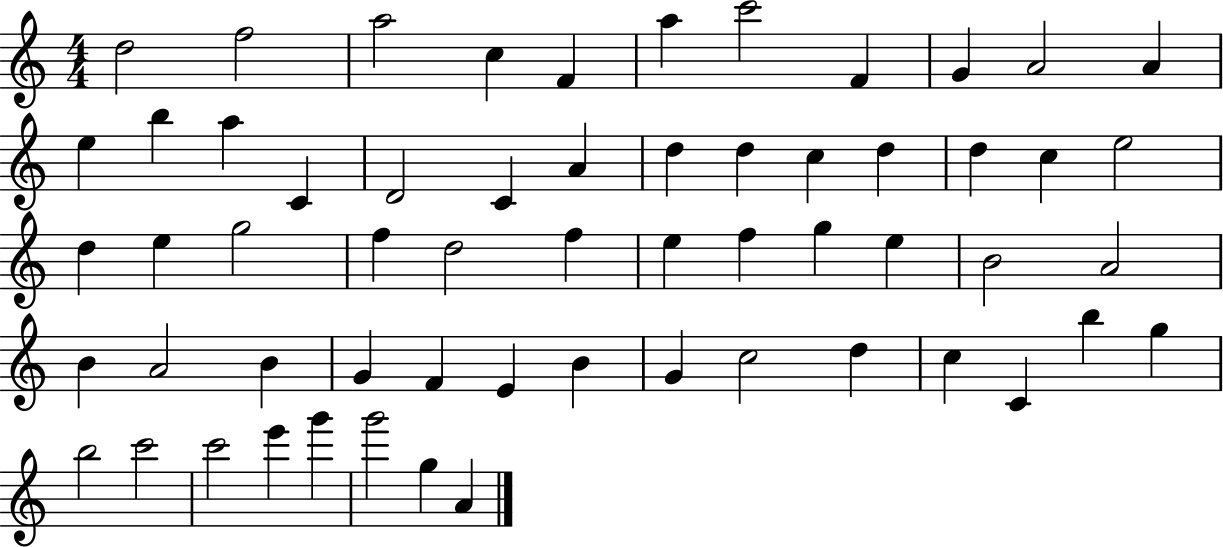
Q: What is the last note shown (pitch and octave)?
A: A4